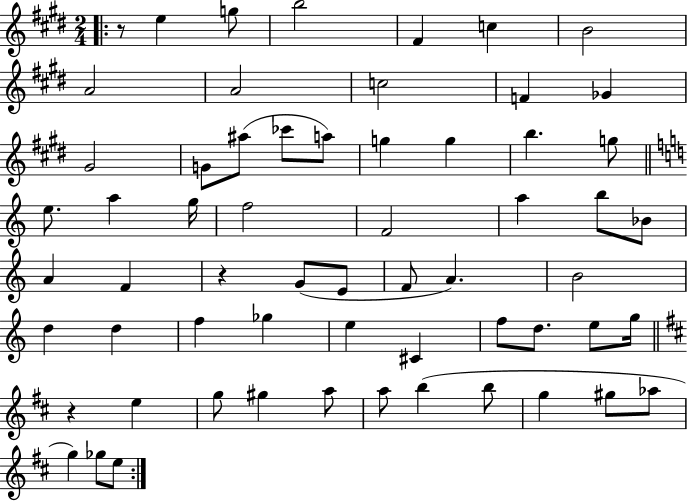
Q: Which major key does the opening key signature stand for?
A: E major